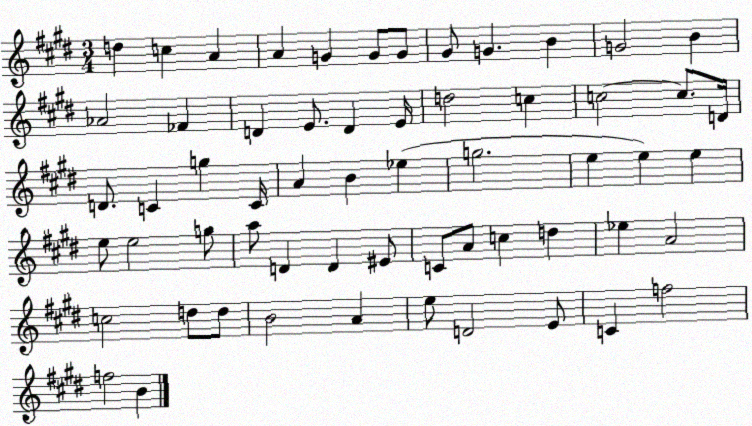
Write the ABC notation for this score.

X:1
T:
M:3/4
L:1/8
K:E
=d2 =c2 A2 | A2 =G2 =G =G | G =G3 B2 | =G4 B2 |
_A4 _F2 | =D2 E3/2 =D2 E/2 | =d4 =c2 | =c4- =c3/2 =D/2 |
=D3/2 =C2 =g2 =C/2 | A2 B2 (_e2 | =g6 | e2 e2) e2 |
e e4 =g | a =D2 =D2 ^E | =C A =c2 =d2 | _e2 A4 |
=c4 =d =d | B4 A2 | e =D4 E | =C2 =f4 |
=f4 B2 |]